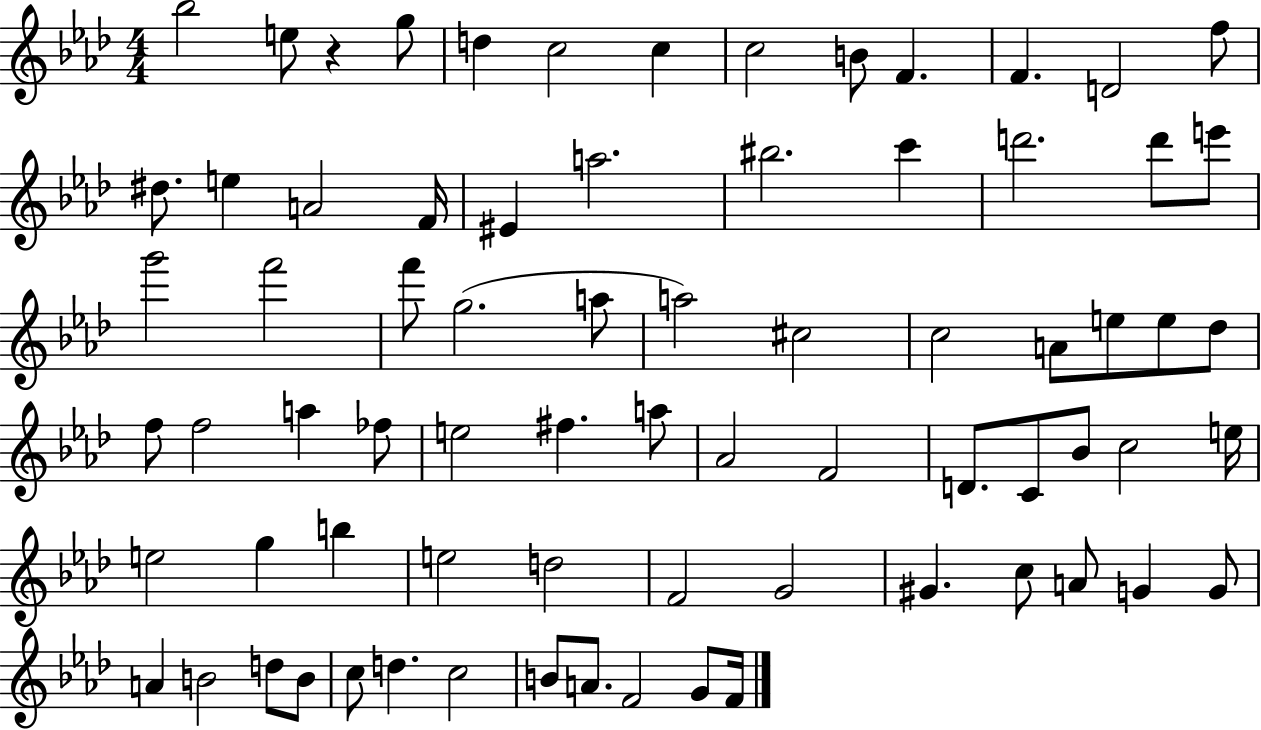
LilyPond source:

{
  \clef treble
  \numericTimeSignature
  \time 4/4
  \key aes \major
  bes''2 e''8 r4 g''8 | d''4 c''2 c''4 | c''2 b'8 f'4. | f'4. d'2 f''8 | \break dis''8. e''4 a'2 f'16 | eis'4 a''2. | bis''2. c'''4 | d'''2. d'''8 e'''8 | \break g'''2 f'''2 | f'''8 g''2.( a''8 | a''2) cis''2 | c''2 a'8 e''8 e''8 des''8 | \break f''8 f''2 a''4 fes''8 | e''2 fis''4. a''8 | aes'2 f'2 | d'8. c'8 bes'8 c''2 e''16 | \break e''2 g''4 b''4 | e''2 d''2 | f'2 g'2 | gis'4. c''8 a'8 g'4 g'8 | \break a'4 b'2 d''8 b'8 | c''8 d''4. c''2 | b'8 a'8. f'2 g'8 f'16 | \bar "|."
}